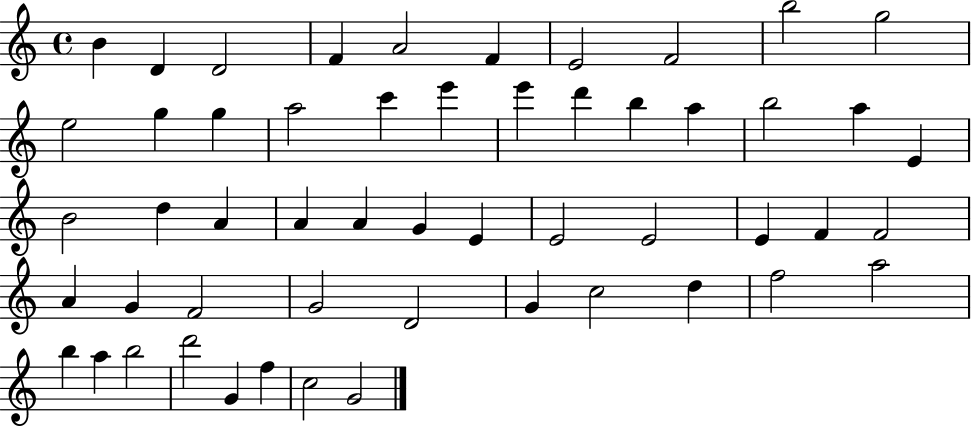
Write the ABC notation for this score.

X:1
T:
M:C
L:1/8
K:C
B2 D2 D4 | F2 A4 F2 | E4 F4 | b4 g4 |
e4 g2 g2 | a4 c'2 e'2 | e'2 d'2 b2 a2 | b4 a2 E2 |
B4 d2 A2 | A2 A2 G2 E2 | E4 E4 | E2 F2 F4 |
A2 G2 F4 | G4 D4 | G2 c4 d2 | f4 a4 |
b2 a2 b4 | d'4 G2 f2 | c4 G4 |]